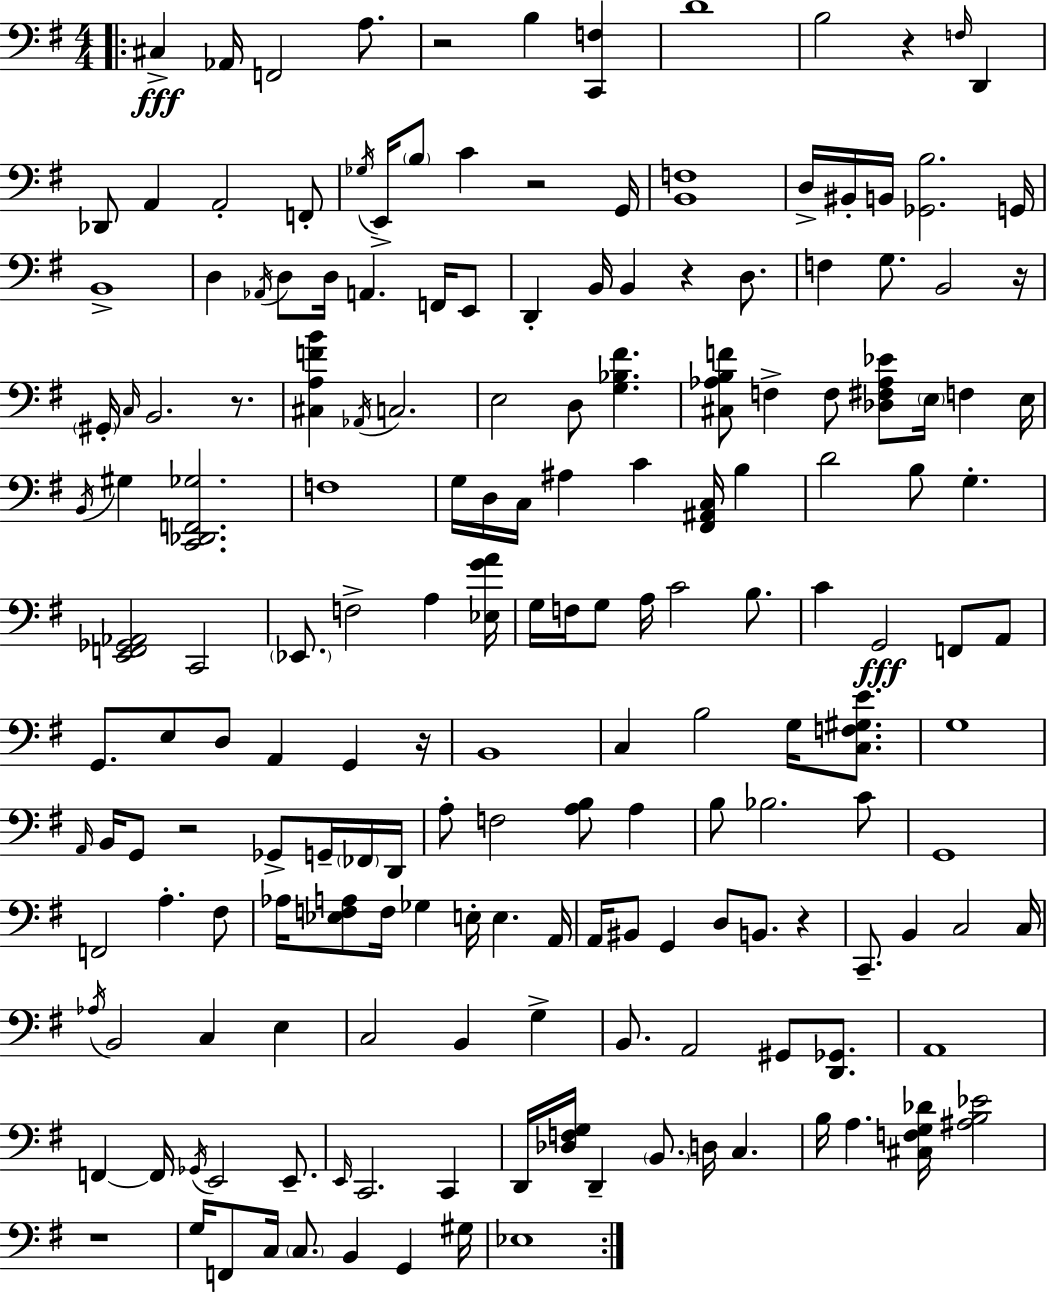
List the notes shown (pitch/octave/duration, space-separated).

C#3/q Ab2/s F2/h A3/e. R/h B3/q [C2,F3]/q D4/w B3/h R/q {F3/s} D2/q Db2/e A2/q A2/h F2/e {Gb3/s} E2/s B3/e C4/q R/h G2/s [B2,F3]/w D3/s B#2/s B2/s [Gb2,B3]/h. G2/s B2/w D3/q {Ab2/s} D3/e D3/s A2/q. F2/s E2/e D2/q B2/s B2/q R/q D3/e. F3/q G3/e. B2/h R/s G#2/s {C3/s} B2/h. R/e. [C#3,A3,F4,B4]/q {Ab2/s} C3/h. E3/h D3/e [G3,Bb3,F#4]/q. [C#3,Ab3,B3,F4]/e F3/q F3/e [Db3,F#3,Ab3,Eb4]/e E3/s F3/q E3/s {B2/s} G#3/q [C2,Db2,F2,Gb3]/h. F3/w G3/s D3/s C3/s A#3/q C4/q [F#2,A#2,C3]/s B3/q D4/h B3/e G3/q. [E2,F2,Gb2,Ab2]/h C2/h Eb2/e. F3/h A3/q [Eb3,G4,A4]/s G3/s F3/s G3/e A3/s C4/h B3/e. C4/q G2/h F2/e A2/e G2/e. E3/e D3/e A2/q G2/q R/s B2/w C3/q B3/h G3/s [C3,F3,G#3,E4]/e. G3/w {A2/s} B2/s G2/e R/h Gb2/e G2/s Fb2/s D2/s A3/e F3/h [A3,B3]/e A3/q B3/e Bb3/h. C4/e G2/w F2/h A3/q. F#3/e Ab3/s [Eb3,F3,A3]/e F3/s Gb3/q E3/s E3/q. A2/s A2/s B#2/e G2/q D3/e B2/e. R/q C2/e. B2/q C3/h C3/s {Ab3/s} B2/h C3/q E3/q C3/h B2/q G3/q B2/e. A2/h G#2/e [D2,Gb2]/e. A2/w F2/q F2/s {Gb2/s} E2/h E2/e. {E2/s} C2/h. C2/q D2/s [Db3,F3,G3]/s D2/q B2/e. D3/s C3/q. B3/s A3/q. [C#3,F3,G3,Db4]/s [A#3,B3,Eb4]/h R/w G3/s F2/e C3/s C3/e. B2/q G2/q G#3/s Eb3/w